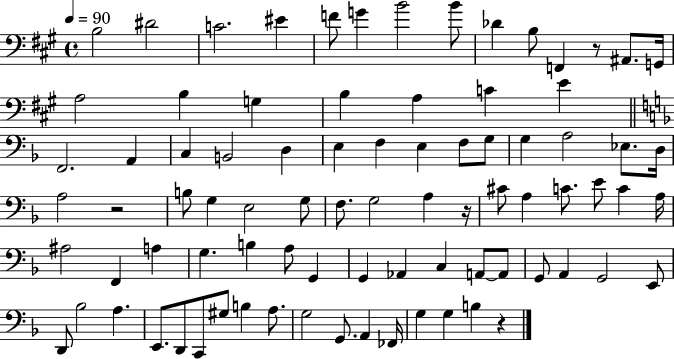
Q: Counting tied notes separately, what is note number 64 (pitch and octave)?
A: E2